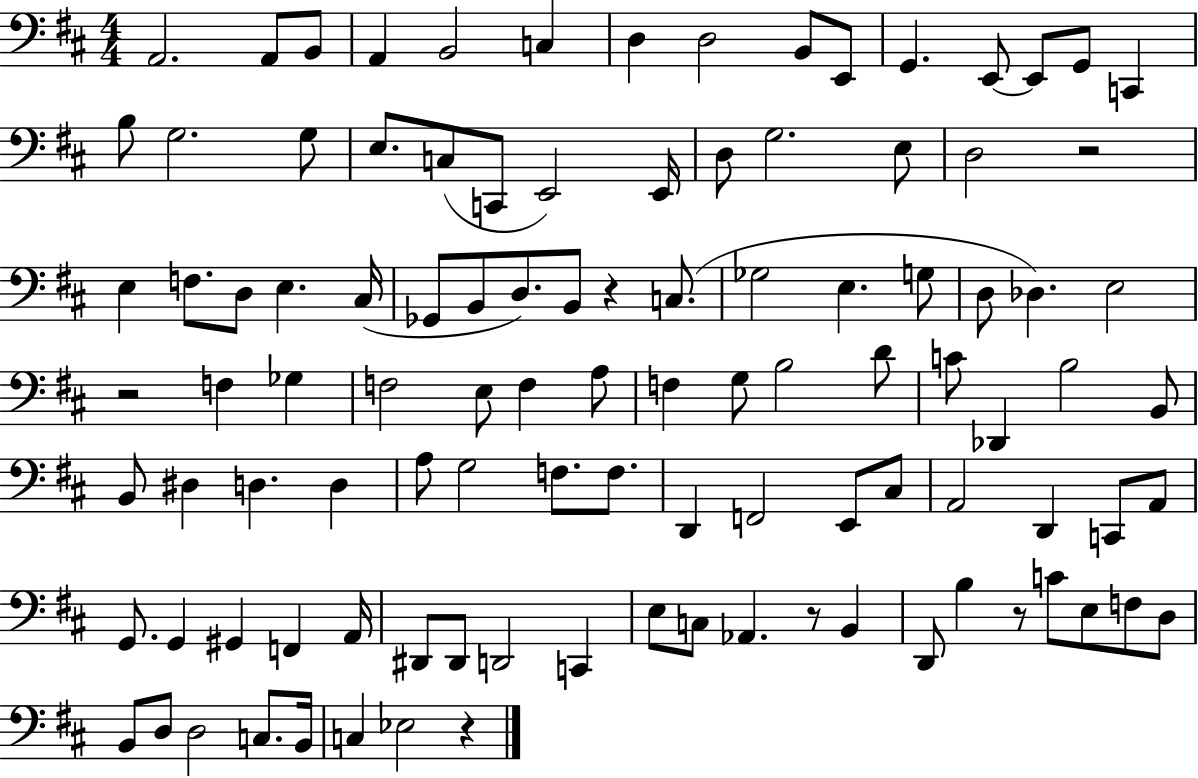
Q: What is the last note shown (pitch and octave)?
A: Eb3